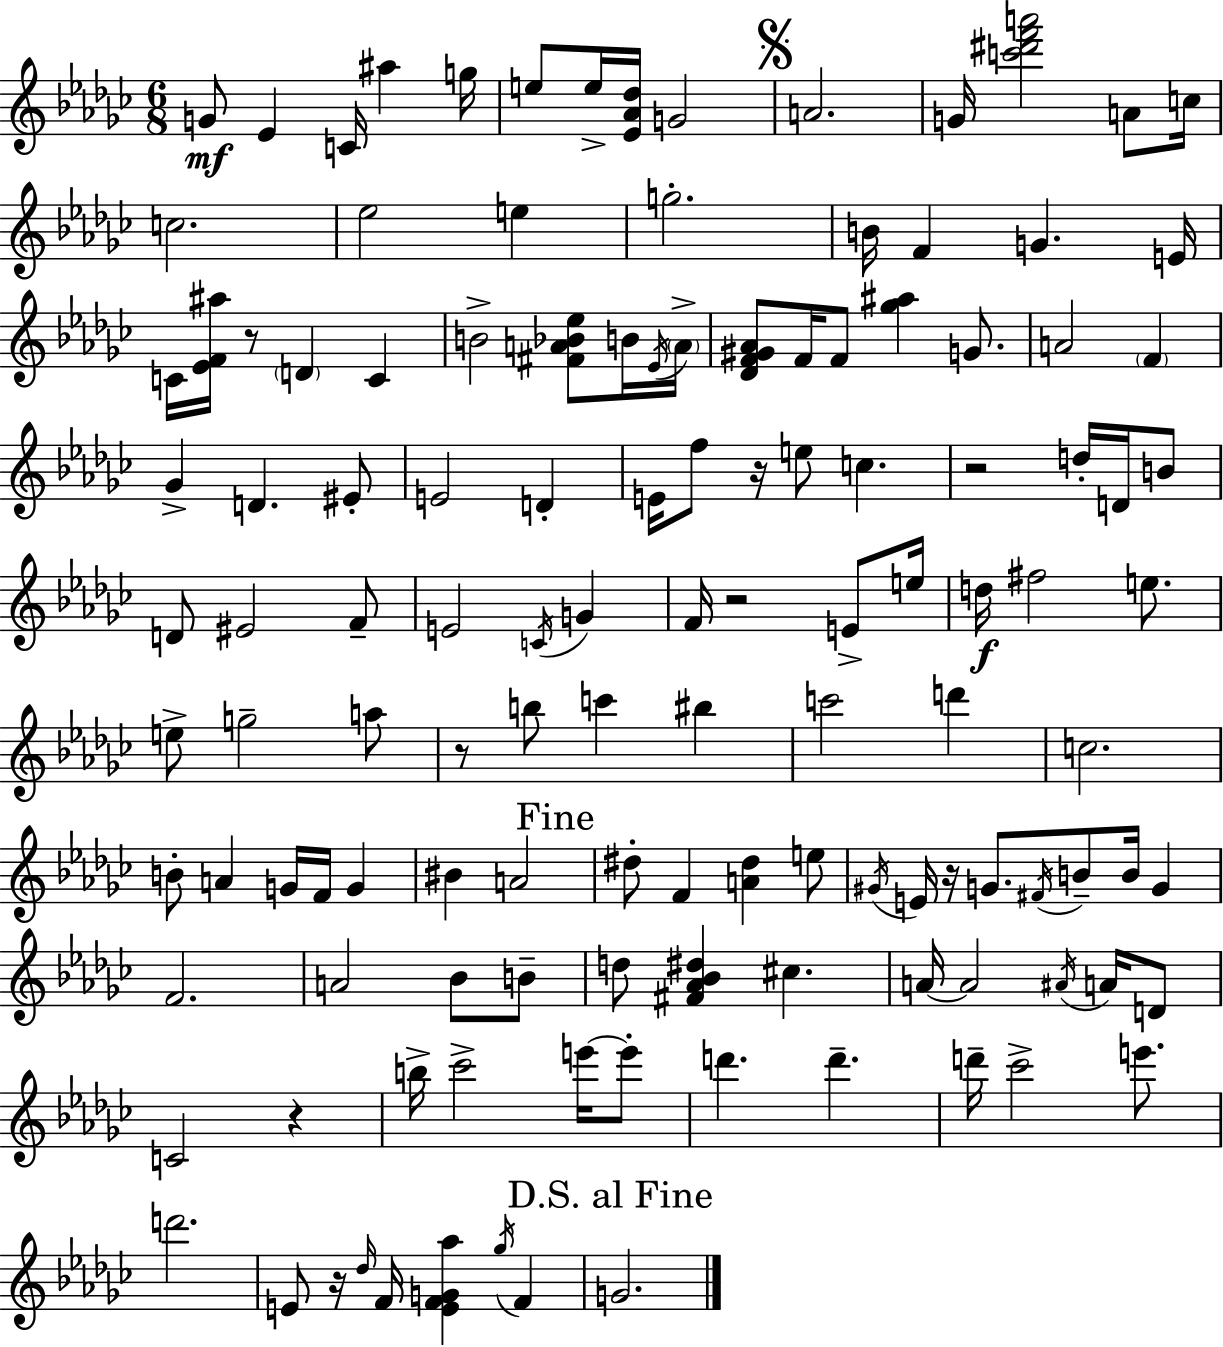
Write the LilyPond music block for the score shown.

{
  \clef treble
  \numericTimeSignature
  \time 6/8
  \key ees \minor
  g'8\mf ees'4 c'16 ais''4 g''16 | e''8 e''16-> <ees' aes' des''>16 g'2 | \mark \markup { \musicglyph "scripts.segno" } a'2. | g'16 <c''' dis''' f''' a'''>2 a'8 c''16 | \break c''2. | ees''2 e''4 | g''2.-. | b'16 f'4 g'4. e'16 | \break c'16 <ees' f' ais''>16 r8 \parenthesize d'4 c'4 | b'2-> <fis' a' bes' ees''>8 b'16 \acciaccatura { ees'16 } \parenthesize a'16-> | <des' f' gis' aes'>8 f'16 f'8 <ges'' ais''>4 g'8. | a'2 \parenthesize f'4 | \break ges'4-> d'4. eis'8-. | e'2 d'4-. | e'16 f''8 r16 e''8 c''4. | r2 d''16-. d'16 b'8 | \break d'8 eis'2 f'8-- | e'2 \acciaccatura { c'16 } g'4 | f'16 r2 e'8-> e''16 | d''16\f fis''2 e''8. | \break e''8-> g''2-- a''8 | r8 b''8 c'''4 bis''4 | c'''2 d'''4 | c''2. | \break b'8-. a'4 g'16 f'16 g'4 | bis'4 a'2 | \once \override Score.RehearsalMark.break-visibility = #begin-of-line-invisible \once \override Score.RehearsalMark.self-alignment-X = #RIGHT \mark "Fine" dis''8-. f'4 <a' dis''>4 e''8 | \acciaccatura { gis'16 } e'16 r16 g'8. \acciaccatura { fis'16 } b'8-- b'16 g'4 | \break f'2. | a'2 bes'8 b'8-- | d''8 <fis' aes' bes' dis''>4 cis''4. | a'16~ a'2 \acciaccatura { ais'16 } a'16 d'8 | \break c'2 r4 | b''16-> ces'''2-> e'''16~ e'''8-. | d'''4. d'''4.-- | d'''16-- ces'''2-> e'''8. | \break d'''2. | e'8 r16 \grace { des''16 } f'16 <e' f' g' aes''>4 \acciaccatura { ges''16 } f'4 | g'2. | \once \override Score.RehearsalMark.break-visibility = #begin-of-line-invisible \once \override Score.RehearsalMark.self-alignment-X = #RIGHT \mark "D.S. al Fine" \bar "|."
}